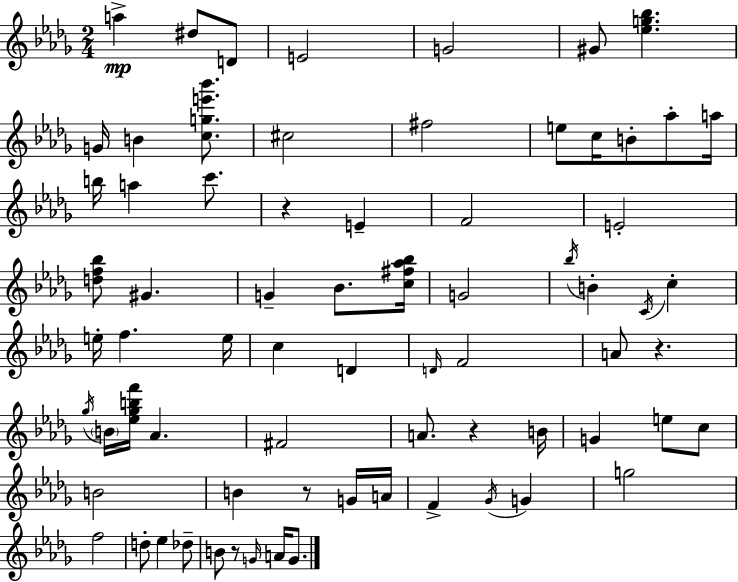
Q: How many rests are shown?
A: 5